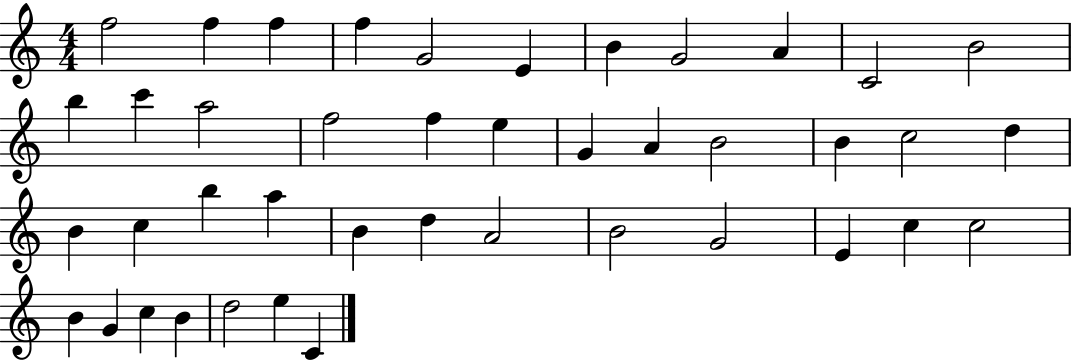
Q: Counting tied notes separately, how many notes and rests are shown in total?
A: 42